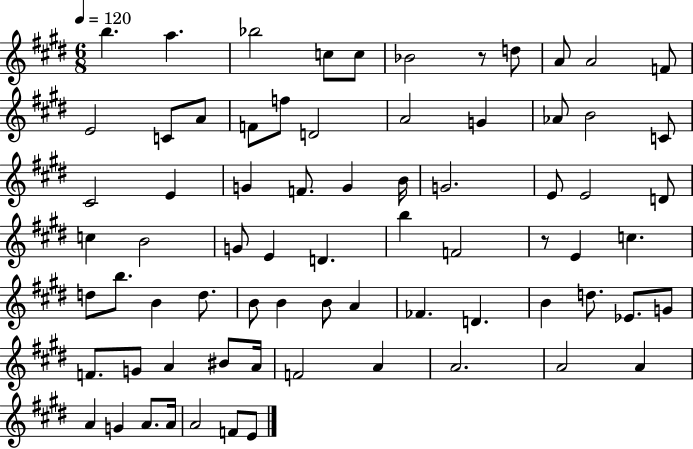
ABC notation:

X:1
T:
M:6/8
L:1/8
Q:1/4=120
K:E
b3 a3 | _b4 =c =c | _B4 z =d | A A4 =F |
E4 =C A | =F =f =D4 | A4 =G2 | _A B4 =C |
C4 E2 | =G2 =F3/2 =G2 B/2 | =G6 | E E4 =D |
=c2 B4 | =G E2 =D3 | b2 =F4 | z E2 =c3 |
=d b3/2 B2 =d3/2 | B B2 B A2 | _F3 =D3 | B2 =d3/2 _E3/2 =G |
=F3/2 =G A2 ^B A/2 | =F4 A2 | A6 | A4 A2 |
A2 =G2 A3/2 A/2 | A4 =F E |]